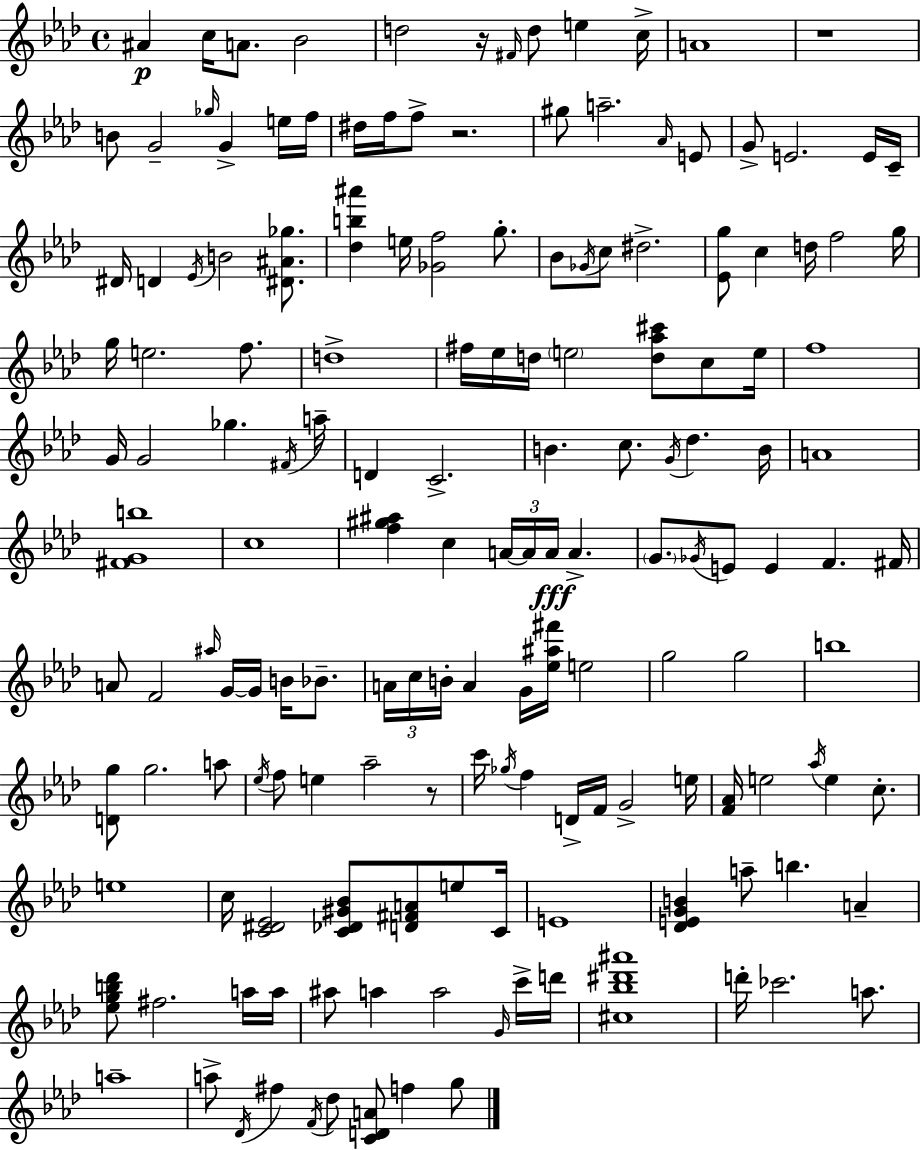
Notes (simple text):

A#4/q C5/s A4/e. Bb4/h D5/h R/s {F#4/s} D5/e E5/q C5/s A4/w R/w B4/e G4/h {Gb5/s} G4/q E5/s F5/s D#5/s F5/s F5/e R/h. G#5/e A5/h. {Ab4/s} E4/e G4/e E4/h. E4/s C4/s D#4/s D4/q {Eb4/s} B4/h [D#4,A#4,Gb5]/e. [Db5,B5,A#6]/q E5/s [Gb4,F5]/h G5/e. Bb4/e {Gb4/s} C5/e D#5/h. [Eb4,G5]/e C5/q D5/s F5/h G5/s G5/s E5/h. F5/e. D5/w F#5/s Eb5/s D5/s E5/h [D5,Ab5,C#6]/e C5/e E5/s F5/w G4/s G4/h Gb5/q. {F#4/s} A5/s D4/q C4/h. B4/q. C5/e. {G4/s} Db5/q. B4/s A4/w [F#4,G4,B5]/w C5/w [F5,G#5,A#5]/q C5/q 3(A4/s A4/s A4/s) A4/q. G4/e. {Gb4/s} E4/e E4/q F4/q. F#4/s A4/e F4/h {A#5/s} G4/s G4/s B4/s Bb4/e. 3(A4/s C5/s B4/s) A4/q G4/s [Eb5,A#5,F#6]/s E5/h G5/h G5/h B5/w [D4,G5]/e G5/h. A5/e {Eb5/s} F5/e E5/q Ab5/h R/e C6/s {Gb5/s} F5/q D4/s F4/s G4/h E5/s [F4,Ab4]/s E5/h {Ab5/s} E5/q C5/e. E5/w C5/s [C4,D#4,Eb4]/h [C4,Db4,G#4,Bb4]/e [D4,F#4,A4]/e E5/e C4/s E4/w [Db4,E4,G4,B4]/q A5/e B5/q. A4/q [Eb5,G5,B5,Db6]/e F#5/h. A5/s A5/s A#5/e A5/q A5/h {G4/s} C6/s D6/s [C#5,Bb5,D#6,A#6]/w D6/s Cb6/h. A5/e. A5/w A5/e {Db4/s} F#5/q {F4/s} Db5/e [C4,D4,A4]/e F5/q G5/e